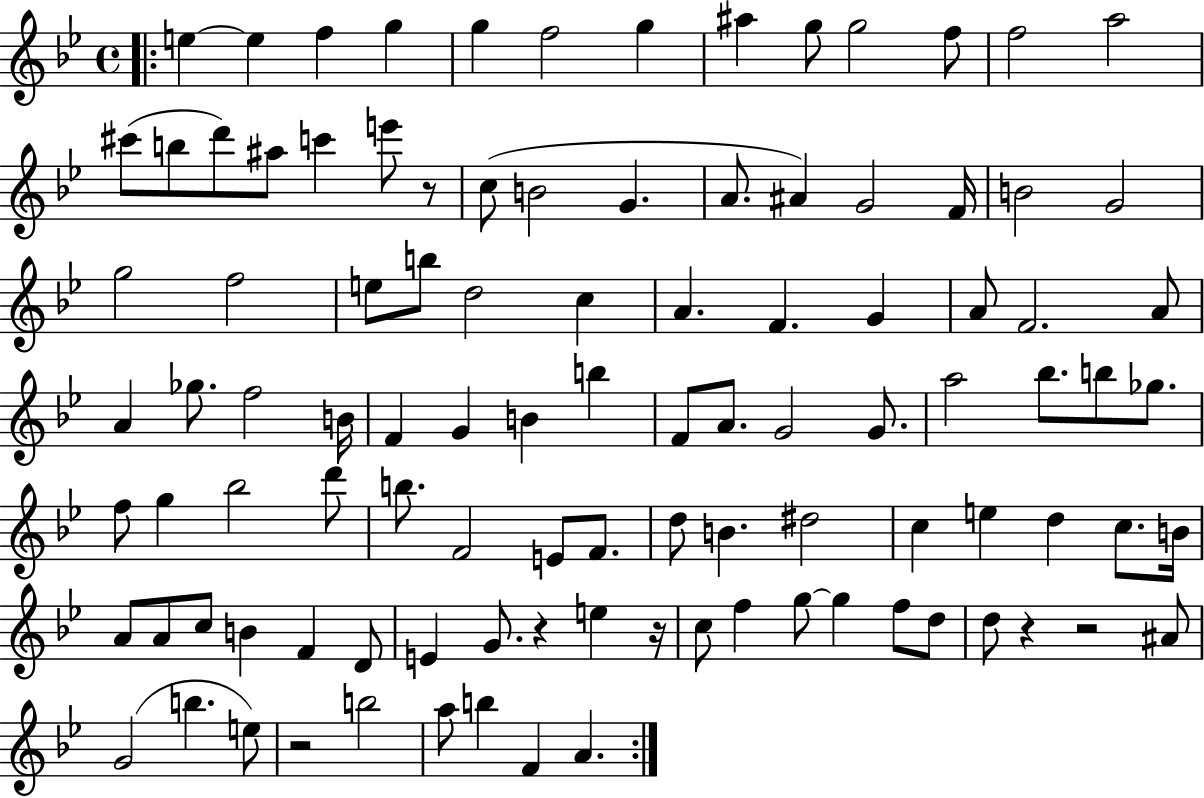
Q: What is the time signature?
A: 4/4